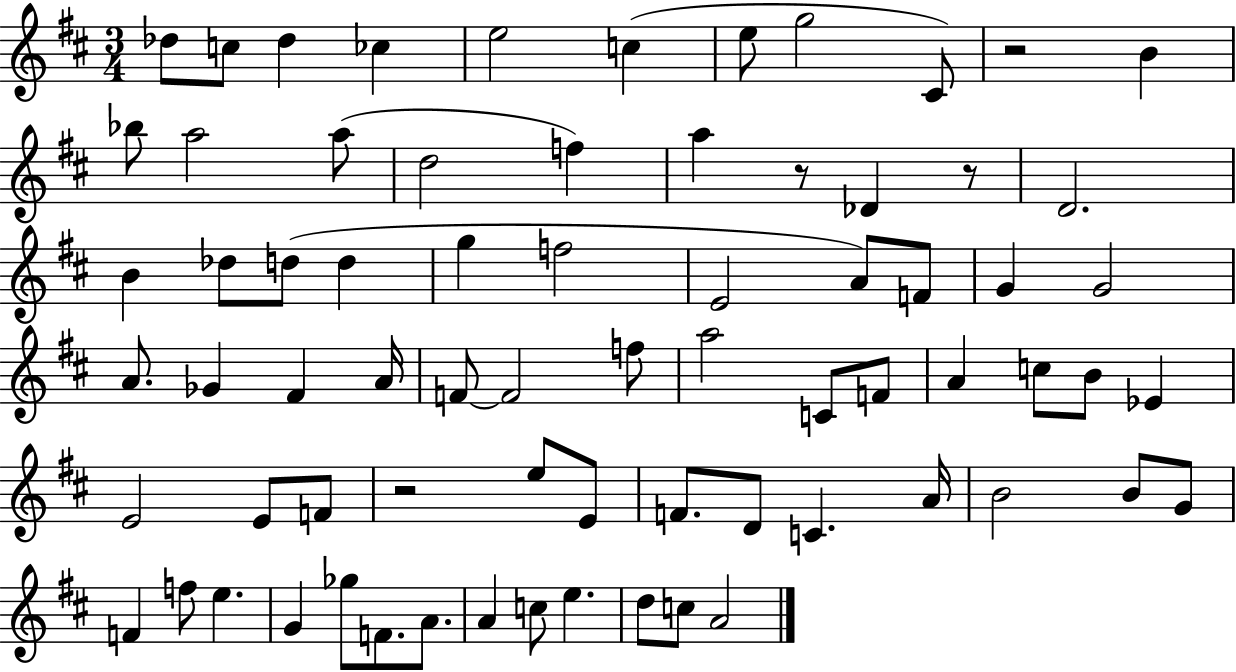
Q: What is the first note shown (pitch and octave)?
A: Db5